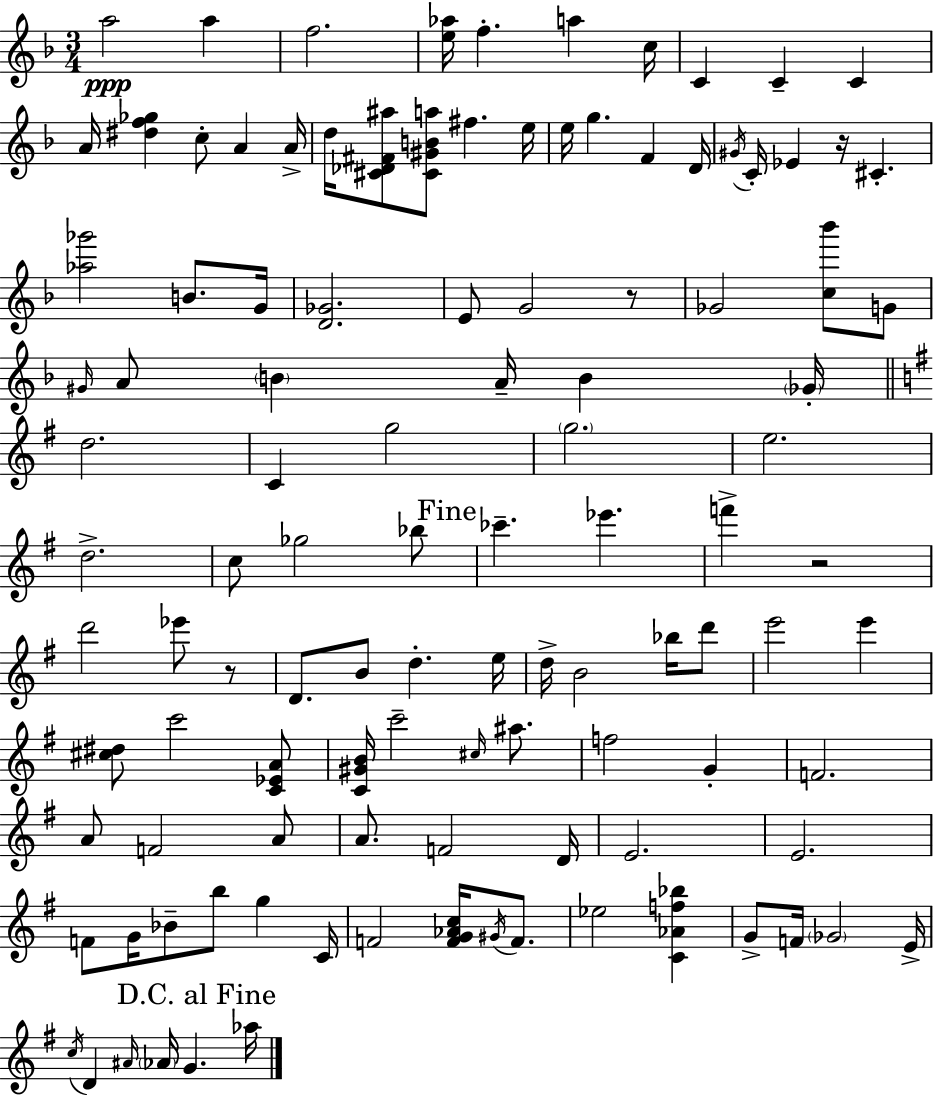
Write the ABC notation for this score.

X:1
T:
M:3/4
L:1/8
K:Dm
!ppp!a4 a2 | f6 | [e_a]/2 .f3 =a2 c/2 | C2 !tenuto!C2 C2 |
A/2 [^df_g]2 .c A2 !accent!A/2 | d/2 [^C_D^F^a] [^C^G=B=a] ^f3 e/2 | e/2 g3 F2 D/2 | {/^G/2} .C/2 _E2 z/2 .^C3 |
[_a_g']4 =B3/2 =G/2 | [D_G]6 | E G4 z | _G4 [cb'] =G |
{^G/2} A =B2 !tenuto!A/2 =B2 ._G/2 ||
K:Em
d6 | C2 g4 | g6 | e6 |
!accent!d6 | c _g4 _b "^Fine"| !tenuto!_c'3 _e'3 | !accent!=f'2 z4 |
d'4 _e' z | D3/2 B .d3 e/2 | !accent!d/2 B4 _b/2 d' | e'4 e'2 |
[^c^d] =c'4 [=C_EA] | [C^GB]/2 !tenuto!c'4 {^c/2} ^a3/2 | =f4 .G2 | =F6 |
A =F4 A | A3/2 =F4 D/2 | E6 | E6 |
=F G/2 !tenuto!_B =b g2 C/2 | =F4 [=FG_Ac]/2 {/^G/2} =F3/2 | _e4 [C_A=f_b]2 | !accent!G =F/2 _G4 !accent!E/2 |
{/c/2} D2 {^A/2} _A/2 G3 _a/2 "^D.C. al Fine"|]